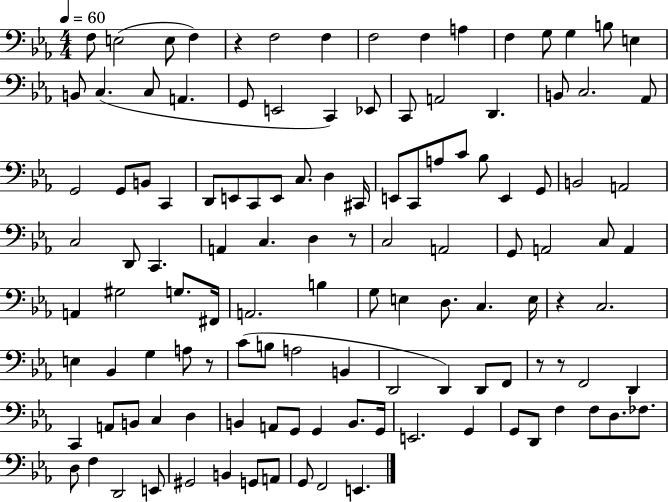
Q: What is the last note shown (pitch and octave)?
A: E2